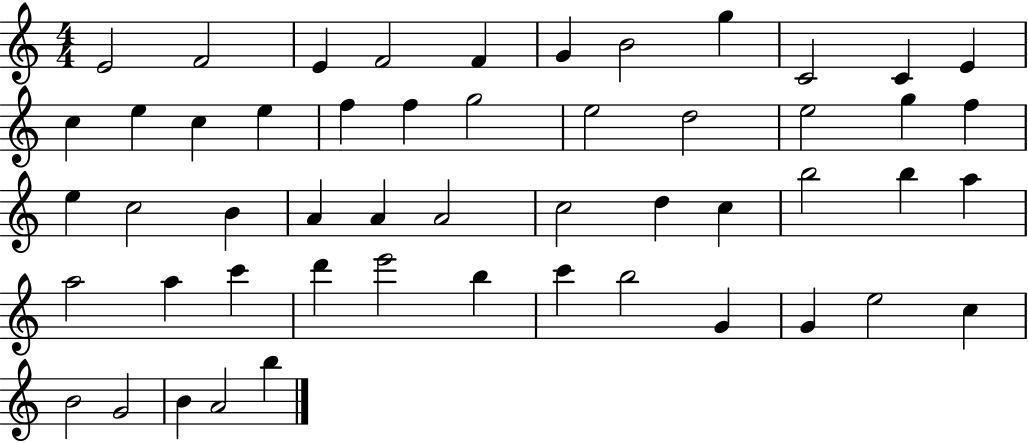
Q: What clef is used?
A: treble